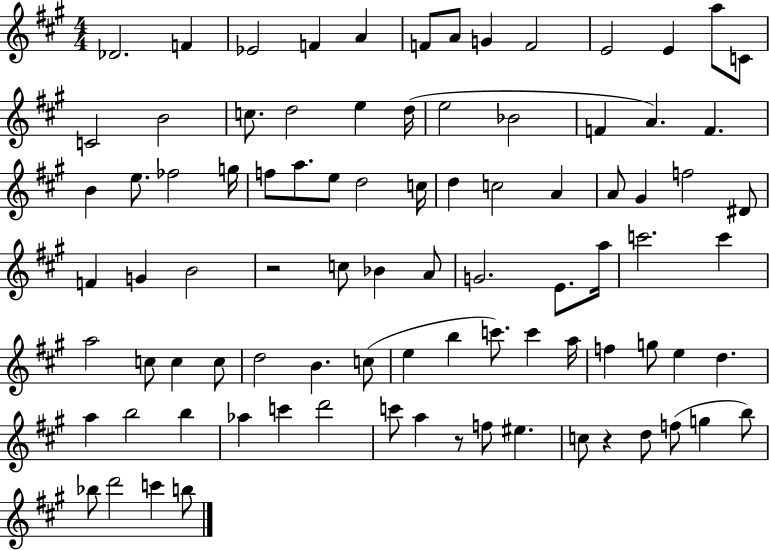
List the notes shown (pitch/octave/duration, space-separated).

Db4/h. F4/q Eb4/h F4/q A4/q F4/e A4/e G4/q F4/h E4/h E4/q A5/e C4/e C4/h B4/h C5/e. D5/h E5/q D5/s E5/h Bb4/h F4/q A4/q. F4/q. B4/q E5/e. Fb5/h G5/s F5/e A5/e. E5/e D5/h C5/s D5/q C5/h A4/q A4/e G#4/q F5/h D#4/e F4/q G4/q B4/h R/h C5/e Bb4/q A4/e G4/h. E4/e. A5/s C6/h. C6/q A5/h C5/e C5/q C5/e D5/h B4/q. C5/e E5/q B5/q C6/e. C6/q A5/s F5/q G5/e E5/q D5/q. A5/q B5/h B5/q Ab5/q C6/q D6/h C6/e A5/q R/e F5/e E#5/q. C5/e R/q D5/e F5/e G5/q B5/e Bb5/e D6/h C6/q B5/e